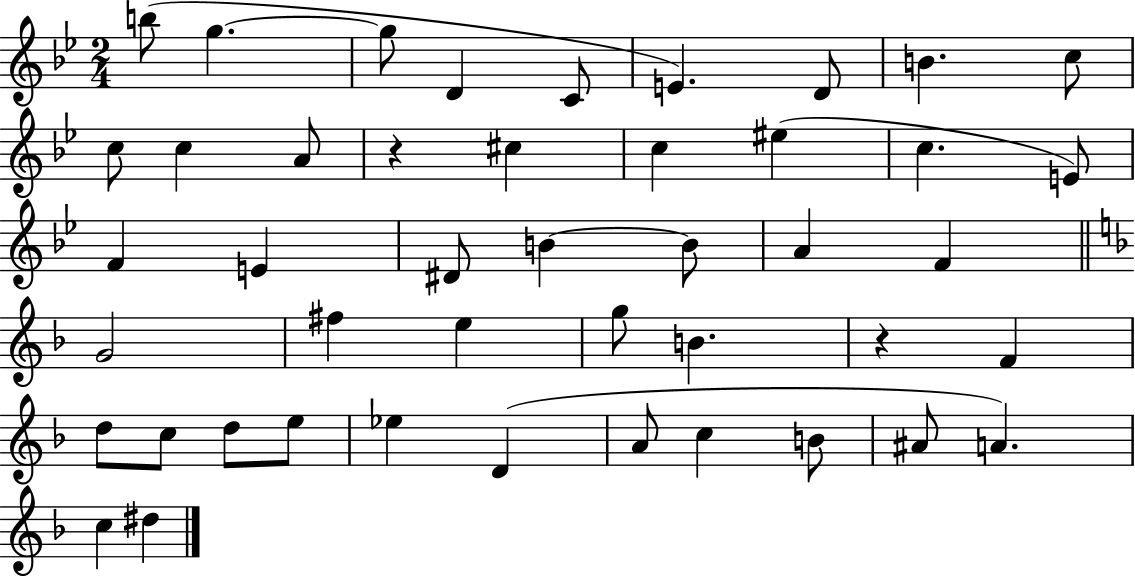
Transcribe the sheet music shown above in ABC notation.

X:1
T:
M:2/4
L:1/8
K:Bb
(=b g3- | g D2 C | =E3) D | =B3 c |
c c2 A | z2 ^c2 | c2 (^e2 | c3 =E) |
F2 =E2 | ^D =B2- =B | A2 F2 ||
K:F
G4 | ^f2 e2 | g =B3 | z2 F2 |
d c d e | _e2 (D2 | A c2 =B | ^A =A3) |
c2 ^d2 |]